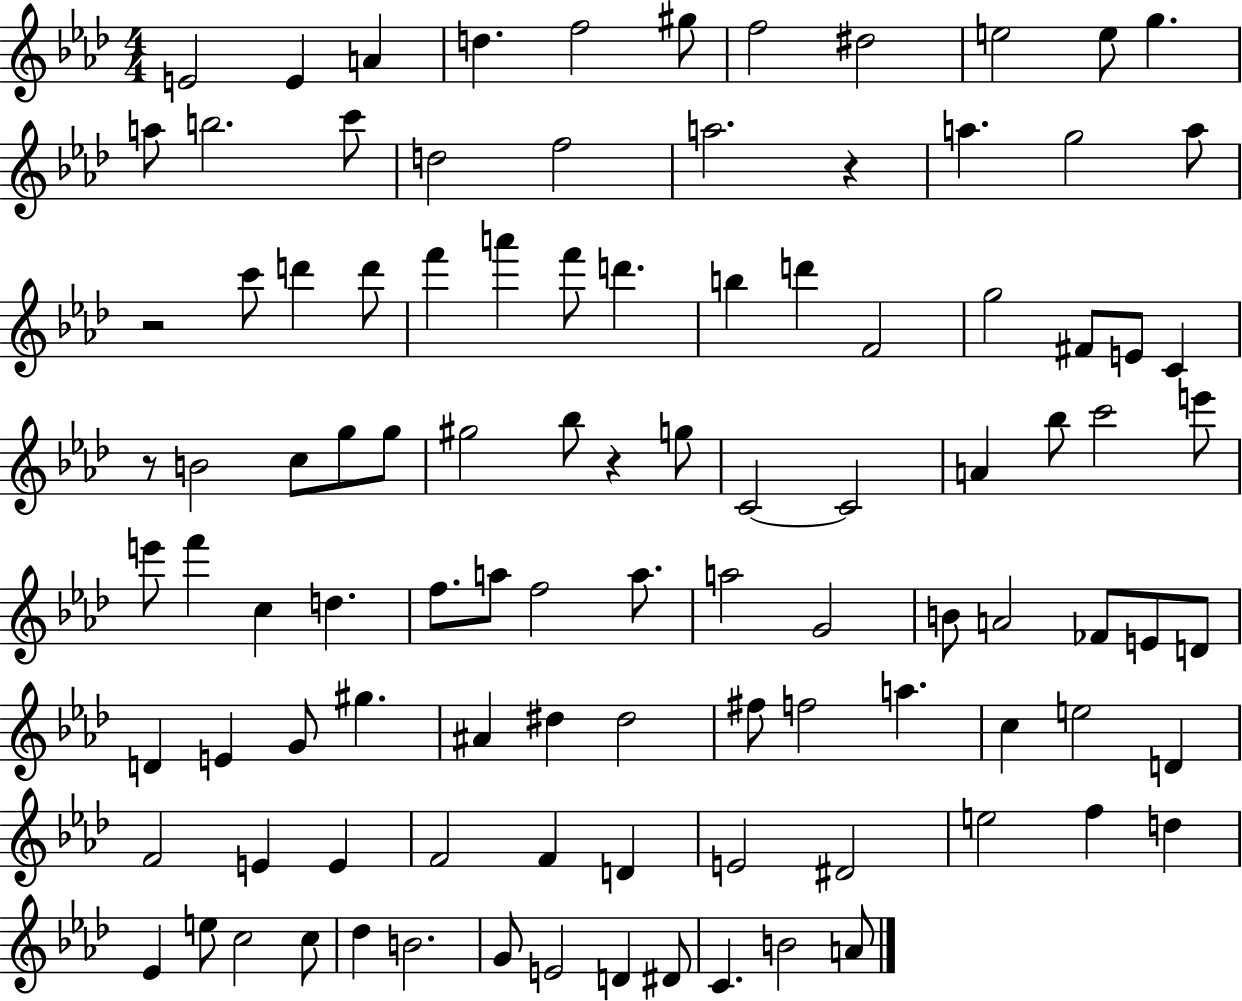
X:1
T:
M:4/4
L:1/8
K:Ab
=E4 =E2 =A2 | =d3 f4 ^g | f4 ^d4 | =e4 =e g3 |
=a =b6 c' | =d4 f4 | =a6 z2 | =a3 g4 =a |
z4 c' =d'2 =d' | f'2 =a'2 f' =d'3 | =b2 =d'2 F4 | g4 ^F =E C2 |
z =B4 c g g | ^g4 b z2 =g | C4- C4 | =A2 b c'4 =e' |
=e' f'2 c2 =d3 | f3/2 =a f4 =a3/2 | =a4 G4 | =B =A4 _F =E =D |
=D2 =E2 G ^g3 | ^A2 ^d2 ^d4 | ^f =f4 =a3 | c2 =e4 =D2 |
F4 =E2 =E2 | F4 F2 =D2 | =E4 ^D4 | =e4 f2 =d2 |
E2 =e c4 c | d2 =B6 | G =E4 =D2 ^D | C3 =B4 =A |]